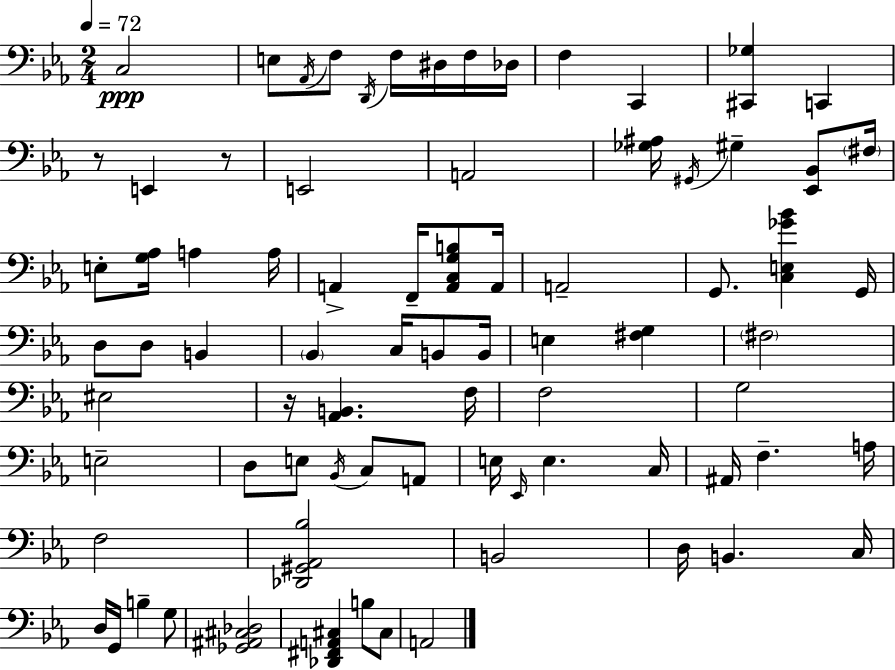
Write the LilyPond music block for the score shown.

{
  \clef bass
  \numericTimeSignature
  \time 2/4
  \key c \minor
  \tempo 4 = 72
  c2\ppp | e8 \acciaccatura { aes,16 } f8 \acciaccatura { d,16 } f16 dis16 f16 des16 | f4 c,4 | <cis, ges>4 c,4 | \break r8 e,4 r8 | e,2 | a,2 | <ges ais>16 \acciaccatura { gis,16 } gis4-- <ees, bes,>8 \parenthesize fis16 | \break e8-. <g aes>16 a4 a16 | a,4-> f,16-- <a, c g b>8 a,16 | a,2-- | g,8. <c e ges' bes'>4 g,16 | \break d8 d8 b,4 | \parenthesize bes,4 c16 b,8 b,16 | e4 <fis g>4 | \parenthesize fis2 | \break eis2 | r16 <aes, b,>4. f16 | f2 | g2 | \break e2-- | d8 e8 \acciaccatura { bes,16 } c8 a,8 | e16 \grace { ees,16 } e4. c16 | ais,16 f4.-- a16 | \break f2 | <des, gis, aes, bes>2 | b,2 | d16 b,4. c16 | \break d16 g,16 b4-- g8 | <ges, ais, cis des>2 | <des, fis, a, cis>4 b8 cis8 | a,2 | \break \bar "|."
}